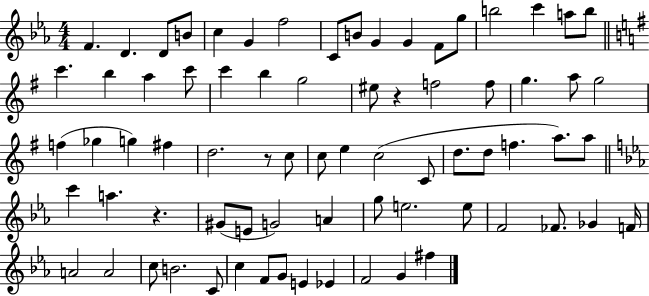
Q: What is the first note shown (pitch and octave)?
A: F4